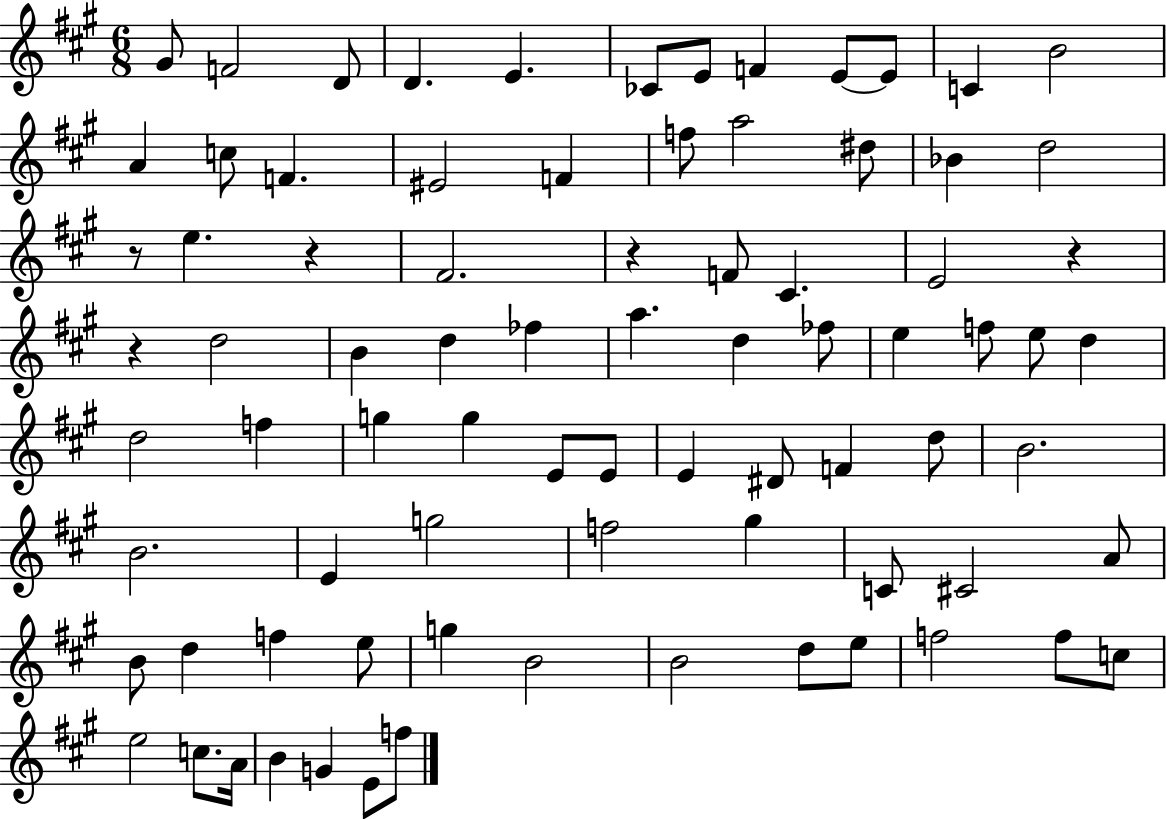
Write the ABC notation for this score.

X:1
T:
M:6/8
L:1/8
K:A
G =F4 D | D3 E3 | _C E =F2 E- E | =C2 B4 |
A2 =c =F3 | ^E4 =F2 | =f a4 ^d | _B2 d4 |
z e3 z2 | F6 | z2 =F C3 | E4 z2 |
z2 d4 | B2 d2 _f2 | a3 d2 _f | e2 =f e d2 |
d4 =f2 | =g2 =g2 E E | E2 ^D =F2 =d | B6 |
B6 | E2 =g4 | =f4 g2 | =C ^C4 A |
B d2 =f2 e | =g2 B4 | B4 d e | =f4 =f =c |
e4 =c3/2 A/2 | B2 =G2 E =f |]